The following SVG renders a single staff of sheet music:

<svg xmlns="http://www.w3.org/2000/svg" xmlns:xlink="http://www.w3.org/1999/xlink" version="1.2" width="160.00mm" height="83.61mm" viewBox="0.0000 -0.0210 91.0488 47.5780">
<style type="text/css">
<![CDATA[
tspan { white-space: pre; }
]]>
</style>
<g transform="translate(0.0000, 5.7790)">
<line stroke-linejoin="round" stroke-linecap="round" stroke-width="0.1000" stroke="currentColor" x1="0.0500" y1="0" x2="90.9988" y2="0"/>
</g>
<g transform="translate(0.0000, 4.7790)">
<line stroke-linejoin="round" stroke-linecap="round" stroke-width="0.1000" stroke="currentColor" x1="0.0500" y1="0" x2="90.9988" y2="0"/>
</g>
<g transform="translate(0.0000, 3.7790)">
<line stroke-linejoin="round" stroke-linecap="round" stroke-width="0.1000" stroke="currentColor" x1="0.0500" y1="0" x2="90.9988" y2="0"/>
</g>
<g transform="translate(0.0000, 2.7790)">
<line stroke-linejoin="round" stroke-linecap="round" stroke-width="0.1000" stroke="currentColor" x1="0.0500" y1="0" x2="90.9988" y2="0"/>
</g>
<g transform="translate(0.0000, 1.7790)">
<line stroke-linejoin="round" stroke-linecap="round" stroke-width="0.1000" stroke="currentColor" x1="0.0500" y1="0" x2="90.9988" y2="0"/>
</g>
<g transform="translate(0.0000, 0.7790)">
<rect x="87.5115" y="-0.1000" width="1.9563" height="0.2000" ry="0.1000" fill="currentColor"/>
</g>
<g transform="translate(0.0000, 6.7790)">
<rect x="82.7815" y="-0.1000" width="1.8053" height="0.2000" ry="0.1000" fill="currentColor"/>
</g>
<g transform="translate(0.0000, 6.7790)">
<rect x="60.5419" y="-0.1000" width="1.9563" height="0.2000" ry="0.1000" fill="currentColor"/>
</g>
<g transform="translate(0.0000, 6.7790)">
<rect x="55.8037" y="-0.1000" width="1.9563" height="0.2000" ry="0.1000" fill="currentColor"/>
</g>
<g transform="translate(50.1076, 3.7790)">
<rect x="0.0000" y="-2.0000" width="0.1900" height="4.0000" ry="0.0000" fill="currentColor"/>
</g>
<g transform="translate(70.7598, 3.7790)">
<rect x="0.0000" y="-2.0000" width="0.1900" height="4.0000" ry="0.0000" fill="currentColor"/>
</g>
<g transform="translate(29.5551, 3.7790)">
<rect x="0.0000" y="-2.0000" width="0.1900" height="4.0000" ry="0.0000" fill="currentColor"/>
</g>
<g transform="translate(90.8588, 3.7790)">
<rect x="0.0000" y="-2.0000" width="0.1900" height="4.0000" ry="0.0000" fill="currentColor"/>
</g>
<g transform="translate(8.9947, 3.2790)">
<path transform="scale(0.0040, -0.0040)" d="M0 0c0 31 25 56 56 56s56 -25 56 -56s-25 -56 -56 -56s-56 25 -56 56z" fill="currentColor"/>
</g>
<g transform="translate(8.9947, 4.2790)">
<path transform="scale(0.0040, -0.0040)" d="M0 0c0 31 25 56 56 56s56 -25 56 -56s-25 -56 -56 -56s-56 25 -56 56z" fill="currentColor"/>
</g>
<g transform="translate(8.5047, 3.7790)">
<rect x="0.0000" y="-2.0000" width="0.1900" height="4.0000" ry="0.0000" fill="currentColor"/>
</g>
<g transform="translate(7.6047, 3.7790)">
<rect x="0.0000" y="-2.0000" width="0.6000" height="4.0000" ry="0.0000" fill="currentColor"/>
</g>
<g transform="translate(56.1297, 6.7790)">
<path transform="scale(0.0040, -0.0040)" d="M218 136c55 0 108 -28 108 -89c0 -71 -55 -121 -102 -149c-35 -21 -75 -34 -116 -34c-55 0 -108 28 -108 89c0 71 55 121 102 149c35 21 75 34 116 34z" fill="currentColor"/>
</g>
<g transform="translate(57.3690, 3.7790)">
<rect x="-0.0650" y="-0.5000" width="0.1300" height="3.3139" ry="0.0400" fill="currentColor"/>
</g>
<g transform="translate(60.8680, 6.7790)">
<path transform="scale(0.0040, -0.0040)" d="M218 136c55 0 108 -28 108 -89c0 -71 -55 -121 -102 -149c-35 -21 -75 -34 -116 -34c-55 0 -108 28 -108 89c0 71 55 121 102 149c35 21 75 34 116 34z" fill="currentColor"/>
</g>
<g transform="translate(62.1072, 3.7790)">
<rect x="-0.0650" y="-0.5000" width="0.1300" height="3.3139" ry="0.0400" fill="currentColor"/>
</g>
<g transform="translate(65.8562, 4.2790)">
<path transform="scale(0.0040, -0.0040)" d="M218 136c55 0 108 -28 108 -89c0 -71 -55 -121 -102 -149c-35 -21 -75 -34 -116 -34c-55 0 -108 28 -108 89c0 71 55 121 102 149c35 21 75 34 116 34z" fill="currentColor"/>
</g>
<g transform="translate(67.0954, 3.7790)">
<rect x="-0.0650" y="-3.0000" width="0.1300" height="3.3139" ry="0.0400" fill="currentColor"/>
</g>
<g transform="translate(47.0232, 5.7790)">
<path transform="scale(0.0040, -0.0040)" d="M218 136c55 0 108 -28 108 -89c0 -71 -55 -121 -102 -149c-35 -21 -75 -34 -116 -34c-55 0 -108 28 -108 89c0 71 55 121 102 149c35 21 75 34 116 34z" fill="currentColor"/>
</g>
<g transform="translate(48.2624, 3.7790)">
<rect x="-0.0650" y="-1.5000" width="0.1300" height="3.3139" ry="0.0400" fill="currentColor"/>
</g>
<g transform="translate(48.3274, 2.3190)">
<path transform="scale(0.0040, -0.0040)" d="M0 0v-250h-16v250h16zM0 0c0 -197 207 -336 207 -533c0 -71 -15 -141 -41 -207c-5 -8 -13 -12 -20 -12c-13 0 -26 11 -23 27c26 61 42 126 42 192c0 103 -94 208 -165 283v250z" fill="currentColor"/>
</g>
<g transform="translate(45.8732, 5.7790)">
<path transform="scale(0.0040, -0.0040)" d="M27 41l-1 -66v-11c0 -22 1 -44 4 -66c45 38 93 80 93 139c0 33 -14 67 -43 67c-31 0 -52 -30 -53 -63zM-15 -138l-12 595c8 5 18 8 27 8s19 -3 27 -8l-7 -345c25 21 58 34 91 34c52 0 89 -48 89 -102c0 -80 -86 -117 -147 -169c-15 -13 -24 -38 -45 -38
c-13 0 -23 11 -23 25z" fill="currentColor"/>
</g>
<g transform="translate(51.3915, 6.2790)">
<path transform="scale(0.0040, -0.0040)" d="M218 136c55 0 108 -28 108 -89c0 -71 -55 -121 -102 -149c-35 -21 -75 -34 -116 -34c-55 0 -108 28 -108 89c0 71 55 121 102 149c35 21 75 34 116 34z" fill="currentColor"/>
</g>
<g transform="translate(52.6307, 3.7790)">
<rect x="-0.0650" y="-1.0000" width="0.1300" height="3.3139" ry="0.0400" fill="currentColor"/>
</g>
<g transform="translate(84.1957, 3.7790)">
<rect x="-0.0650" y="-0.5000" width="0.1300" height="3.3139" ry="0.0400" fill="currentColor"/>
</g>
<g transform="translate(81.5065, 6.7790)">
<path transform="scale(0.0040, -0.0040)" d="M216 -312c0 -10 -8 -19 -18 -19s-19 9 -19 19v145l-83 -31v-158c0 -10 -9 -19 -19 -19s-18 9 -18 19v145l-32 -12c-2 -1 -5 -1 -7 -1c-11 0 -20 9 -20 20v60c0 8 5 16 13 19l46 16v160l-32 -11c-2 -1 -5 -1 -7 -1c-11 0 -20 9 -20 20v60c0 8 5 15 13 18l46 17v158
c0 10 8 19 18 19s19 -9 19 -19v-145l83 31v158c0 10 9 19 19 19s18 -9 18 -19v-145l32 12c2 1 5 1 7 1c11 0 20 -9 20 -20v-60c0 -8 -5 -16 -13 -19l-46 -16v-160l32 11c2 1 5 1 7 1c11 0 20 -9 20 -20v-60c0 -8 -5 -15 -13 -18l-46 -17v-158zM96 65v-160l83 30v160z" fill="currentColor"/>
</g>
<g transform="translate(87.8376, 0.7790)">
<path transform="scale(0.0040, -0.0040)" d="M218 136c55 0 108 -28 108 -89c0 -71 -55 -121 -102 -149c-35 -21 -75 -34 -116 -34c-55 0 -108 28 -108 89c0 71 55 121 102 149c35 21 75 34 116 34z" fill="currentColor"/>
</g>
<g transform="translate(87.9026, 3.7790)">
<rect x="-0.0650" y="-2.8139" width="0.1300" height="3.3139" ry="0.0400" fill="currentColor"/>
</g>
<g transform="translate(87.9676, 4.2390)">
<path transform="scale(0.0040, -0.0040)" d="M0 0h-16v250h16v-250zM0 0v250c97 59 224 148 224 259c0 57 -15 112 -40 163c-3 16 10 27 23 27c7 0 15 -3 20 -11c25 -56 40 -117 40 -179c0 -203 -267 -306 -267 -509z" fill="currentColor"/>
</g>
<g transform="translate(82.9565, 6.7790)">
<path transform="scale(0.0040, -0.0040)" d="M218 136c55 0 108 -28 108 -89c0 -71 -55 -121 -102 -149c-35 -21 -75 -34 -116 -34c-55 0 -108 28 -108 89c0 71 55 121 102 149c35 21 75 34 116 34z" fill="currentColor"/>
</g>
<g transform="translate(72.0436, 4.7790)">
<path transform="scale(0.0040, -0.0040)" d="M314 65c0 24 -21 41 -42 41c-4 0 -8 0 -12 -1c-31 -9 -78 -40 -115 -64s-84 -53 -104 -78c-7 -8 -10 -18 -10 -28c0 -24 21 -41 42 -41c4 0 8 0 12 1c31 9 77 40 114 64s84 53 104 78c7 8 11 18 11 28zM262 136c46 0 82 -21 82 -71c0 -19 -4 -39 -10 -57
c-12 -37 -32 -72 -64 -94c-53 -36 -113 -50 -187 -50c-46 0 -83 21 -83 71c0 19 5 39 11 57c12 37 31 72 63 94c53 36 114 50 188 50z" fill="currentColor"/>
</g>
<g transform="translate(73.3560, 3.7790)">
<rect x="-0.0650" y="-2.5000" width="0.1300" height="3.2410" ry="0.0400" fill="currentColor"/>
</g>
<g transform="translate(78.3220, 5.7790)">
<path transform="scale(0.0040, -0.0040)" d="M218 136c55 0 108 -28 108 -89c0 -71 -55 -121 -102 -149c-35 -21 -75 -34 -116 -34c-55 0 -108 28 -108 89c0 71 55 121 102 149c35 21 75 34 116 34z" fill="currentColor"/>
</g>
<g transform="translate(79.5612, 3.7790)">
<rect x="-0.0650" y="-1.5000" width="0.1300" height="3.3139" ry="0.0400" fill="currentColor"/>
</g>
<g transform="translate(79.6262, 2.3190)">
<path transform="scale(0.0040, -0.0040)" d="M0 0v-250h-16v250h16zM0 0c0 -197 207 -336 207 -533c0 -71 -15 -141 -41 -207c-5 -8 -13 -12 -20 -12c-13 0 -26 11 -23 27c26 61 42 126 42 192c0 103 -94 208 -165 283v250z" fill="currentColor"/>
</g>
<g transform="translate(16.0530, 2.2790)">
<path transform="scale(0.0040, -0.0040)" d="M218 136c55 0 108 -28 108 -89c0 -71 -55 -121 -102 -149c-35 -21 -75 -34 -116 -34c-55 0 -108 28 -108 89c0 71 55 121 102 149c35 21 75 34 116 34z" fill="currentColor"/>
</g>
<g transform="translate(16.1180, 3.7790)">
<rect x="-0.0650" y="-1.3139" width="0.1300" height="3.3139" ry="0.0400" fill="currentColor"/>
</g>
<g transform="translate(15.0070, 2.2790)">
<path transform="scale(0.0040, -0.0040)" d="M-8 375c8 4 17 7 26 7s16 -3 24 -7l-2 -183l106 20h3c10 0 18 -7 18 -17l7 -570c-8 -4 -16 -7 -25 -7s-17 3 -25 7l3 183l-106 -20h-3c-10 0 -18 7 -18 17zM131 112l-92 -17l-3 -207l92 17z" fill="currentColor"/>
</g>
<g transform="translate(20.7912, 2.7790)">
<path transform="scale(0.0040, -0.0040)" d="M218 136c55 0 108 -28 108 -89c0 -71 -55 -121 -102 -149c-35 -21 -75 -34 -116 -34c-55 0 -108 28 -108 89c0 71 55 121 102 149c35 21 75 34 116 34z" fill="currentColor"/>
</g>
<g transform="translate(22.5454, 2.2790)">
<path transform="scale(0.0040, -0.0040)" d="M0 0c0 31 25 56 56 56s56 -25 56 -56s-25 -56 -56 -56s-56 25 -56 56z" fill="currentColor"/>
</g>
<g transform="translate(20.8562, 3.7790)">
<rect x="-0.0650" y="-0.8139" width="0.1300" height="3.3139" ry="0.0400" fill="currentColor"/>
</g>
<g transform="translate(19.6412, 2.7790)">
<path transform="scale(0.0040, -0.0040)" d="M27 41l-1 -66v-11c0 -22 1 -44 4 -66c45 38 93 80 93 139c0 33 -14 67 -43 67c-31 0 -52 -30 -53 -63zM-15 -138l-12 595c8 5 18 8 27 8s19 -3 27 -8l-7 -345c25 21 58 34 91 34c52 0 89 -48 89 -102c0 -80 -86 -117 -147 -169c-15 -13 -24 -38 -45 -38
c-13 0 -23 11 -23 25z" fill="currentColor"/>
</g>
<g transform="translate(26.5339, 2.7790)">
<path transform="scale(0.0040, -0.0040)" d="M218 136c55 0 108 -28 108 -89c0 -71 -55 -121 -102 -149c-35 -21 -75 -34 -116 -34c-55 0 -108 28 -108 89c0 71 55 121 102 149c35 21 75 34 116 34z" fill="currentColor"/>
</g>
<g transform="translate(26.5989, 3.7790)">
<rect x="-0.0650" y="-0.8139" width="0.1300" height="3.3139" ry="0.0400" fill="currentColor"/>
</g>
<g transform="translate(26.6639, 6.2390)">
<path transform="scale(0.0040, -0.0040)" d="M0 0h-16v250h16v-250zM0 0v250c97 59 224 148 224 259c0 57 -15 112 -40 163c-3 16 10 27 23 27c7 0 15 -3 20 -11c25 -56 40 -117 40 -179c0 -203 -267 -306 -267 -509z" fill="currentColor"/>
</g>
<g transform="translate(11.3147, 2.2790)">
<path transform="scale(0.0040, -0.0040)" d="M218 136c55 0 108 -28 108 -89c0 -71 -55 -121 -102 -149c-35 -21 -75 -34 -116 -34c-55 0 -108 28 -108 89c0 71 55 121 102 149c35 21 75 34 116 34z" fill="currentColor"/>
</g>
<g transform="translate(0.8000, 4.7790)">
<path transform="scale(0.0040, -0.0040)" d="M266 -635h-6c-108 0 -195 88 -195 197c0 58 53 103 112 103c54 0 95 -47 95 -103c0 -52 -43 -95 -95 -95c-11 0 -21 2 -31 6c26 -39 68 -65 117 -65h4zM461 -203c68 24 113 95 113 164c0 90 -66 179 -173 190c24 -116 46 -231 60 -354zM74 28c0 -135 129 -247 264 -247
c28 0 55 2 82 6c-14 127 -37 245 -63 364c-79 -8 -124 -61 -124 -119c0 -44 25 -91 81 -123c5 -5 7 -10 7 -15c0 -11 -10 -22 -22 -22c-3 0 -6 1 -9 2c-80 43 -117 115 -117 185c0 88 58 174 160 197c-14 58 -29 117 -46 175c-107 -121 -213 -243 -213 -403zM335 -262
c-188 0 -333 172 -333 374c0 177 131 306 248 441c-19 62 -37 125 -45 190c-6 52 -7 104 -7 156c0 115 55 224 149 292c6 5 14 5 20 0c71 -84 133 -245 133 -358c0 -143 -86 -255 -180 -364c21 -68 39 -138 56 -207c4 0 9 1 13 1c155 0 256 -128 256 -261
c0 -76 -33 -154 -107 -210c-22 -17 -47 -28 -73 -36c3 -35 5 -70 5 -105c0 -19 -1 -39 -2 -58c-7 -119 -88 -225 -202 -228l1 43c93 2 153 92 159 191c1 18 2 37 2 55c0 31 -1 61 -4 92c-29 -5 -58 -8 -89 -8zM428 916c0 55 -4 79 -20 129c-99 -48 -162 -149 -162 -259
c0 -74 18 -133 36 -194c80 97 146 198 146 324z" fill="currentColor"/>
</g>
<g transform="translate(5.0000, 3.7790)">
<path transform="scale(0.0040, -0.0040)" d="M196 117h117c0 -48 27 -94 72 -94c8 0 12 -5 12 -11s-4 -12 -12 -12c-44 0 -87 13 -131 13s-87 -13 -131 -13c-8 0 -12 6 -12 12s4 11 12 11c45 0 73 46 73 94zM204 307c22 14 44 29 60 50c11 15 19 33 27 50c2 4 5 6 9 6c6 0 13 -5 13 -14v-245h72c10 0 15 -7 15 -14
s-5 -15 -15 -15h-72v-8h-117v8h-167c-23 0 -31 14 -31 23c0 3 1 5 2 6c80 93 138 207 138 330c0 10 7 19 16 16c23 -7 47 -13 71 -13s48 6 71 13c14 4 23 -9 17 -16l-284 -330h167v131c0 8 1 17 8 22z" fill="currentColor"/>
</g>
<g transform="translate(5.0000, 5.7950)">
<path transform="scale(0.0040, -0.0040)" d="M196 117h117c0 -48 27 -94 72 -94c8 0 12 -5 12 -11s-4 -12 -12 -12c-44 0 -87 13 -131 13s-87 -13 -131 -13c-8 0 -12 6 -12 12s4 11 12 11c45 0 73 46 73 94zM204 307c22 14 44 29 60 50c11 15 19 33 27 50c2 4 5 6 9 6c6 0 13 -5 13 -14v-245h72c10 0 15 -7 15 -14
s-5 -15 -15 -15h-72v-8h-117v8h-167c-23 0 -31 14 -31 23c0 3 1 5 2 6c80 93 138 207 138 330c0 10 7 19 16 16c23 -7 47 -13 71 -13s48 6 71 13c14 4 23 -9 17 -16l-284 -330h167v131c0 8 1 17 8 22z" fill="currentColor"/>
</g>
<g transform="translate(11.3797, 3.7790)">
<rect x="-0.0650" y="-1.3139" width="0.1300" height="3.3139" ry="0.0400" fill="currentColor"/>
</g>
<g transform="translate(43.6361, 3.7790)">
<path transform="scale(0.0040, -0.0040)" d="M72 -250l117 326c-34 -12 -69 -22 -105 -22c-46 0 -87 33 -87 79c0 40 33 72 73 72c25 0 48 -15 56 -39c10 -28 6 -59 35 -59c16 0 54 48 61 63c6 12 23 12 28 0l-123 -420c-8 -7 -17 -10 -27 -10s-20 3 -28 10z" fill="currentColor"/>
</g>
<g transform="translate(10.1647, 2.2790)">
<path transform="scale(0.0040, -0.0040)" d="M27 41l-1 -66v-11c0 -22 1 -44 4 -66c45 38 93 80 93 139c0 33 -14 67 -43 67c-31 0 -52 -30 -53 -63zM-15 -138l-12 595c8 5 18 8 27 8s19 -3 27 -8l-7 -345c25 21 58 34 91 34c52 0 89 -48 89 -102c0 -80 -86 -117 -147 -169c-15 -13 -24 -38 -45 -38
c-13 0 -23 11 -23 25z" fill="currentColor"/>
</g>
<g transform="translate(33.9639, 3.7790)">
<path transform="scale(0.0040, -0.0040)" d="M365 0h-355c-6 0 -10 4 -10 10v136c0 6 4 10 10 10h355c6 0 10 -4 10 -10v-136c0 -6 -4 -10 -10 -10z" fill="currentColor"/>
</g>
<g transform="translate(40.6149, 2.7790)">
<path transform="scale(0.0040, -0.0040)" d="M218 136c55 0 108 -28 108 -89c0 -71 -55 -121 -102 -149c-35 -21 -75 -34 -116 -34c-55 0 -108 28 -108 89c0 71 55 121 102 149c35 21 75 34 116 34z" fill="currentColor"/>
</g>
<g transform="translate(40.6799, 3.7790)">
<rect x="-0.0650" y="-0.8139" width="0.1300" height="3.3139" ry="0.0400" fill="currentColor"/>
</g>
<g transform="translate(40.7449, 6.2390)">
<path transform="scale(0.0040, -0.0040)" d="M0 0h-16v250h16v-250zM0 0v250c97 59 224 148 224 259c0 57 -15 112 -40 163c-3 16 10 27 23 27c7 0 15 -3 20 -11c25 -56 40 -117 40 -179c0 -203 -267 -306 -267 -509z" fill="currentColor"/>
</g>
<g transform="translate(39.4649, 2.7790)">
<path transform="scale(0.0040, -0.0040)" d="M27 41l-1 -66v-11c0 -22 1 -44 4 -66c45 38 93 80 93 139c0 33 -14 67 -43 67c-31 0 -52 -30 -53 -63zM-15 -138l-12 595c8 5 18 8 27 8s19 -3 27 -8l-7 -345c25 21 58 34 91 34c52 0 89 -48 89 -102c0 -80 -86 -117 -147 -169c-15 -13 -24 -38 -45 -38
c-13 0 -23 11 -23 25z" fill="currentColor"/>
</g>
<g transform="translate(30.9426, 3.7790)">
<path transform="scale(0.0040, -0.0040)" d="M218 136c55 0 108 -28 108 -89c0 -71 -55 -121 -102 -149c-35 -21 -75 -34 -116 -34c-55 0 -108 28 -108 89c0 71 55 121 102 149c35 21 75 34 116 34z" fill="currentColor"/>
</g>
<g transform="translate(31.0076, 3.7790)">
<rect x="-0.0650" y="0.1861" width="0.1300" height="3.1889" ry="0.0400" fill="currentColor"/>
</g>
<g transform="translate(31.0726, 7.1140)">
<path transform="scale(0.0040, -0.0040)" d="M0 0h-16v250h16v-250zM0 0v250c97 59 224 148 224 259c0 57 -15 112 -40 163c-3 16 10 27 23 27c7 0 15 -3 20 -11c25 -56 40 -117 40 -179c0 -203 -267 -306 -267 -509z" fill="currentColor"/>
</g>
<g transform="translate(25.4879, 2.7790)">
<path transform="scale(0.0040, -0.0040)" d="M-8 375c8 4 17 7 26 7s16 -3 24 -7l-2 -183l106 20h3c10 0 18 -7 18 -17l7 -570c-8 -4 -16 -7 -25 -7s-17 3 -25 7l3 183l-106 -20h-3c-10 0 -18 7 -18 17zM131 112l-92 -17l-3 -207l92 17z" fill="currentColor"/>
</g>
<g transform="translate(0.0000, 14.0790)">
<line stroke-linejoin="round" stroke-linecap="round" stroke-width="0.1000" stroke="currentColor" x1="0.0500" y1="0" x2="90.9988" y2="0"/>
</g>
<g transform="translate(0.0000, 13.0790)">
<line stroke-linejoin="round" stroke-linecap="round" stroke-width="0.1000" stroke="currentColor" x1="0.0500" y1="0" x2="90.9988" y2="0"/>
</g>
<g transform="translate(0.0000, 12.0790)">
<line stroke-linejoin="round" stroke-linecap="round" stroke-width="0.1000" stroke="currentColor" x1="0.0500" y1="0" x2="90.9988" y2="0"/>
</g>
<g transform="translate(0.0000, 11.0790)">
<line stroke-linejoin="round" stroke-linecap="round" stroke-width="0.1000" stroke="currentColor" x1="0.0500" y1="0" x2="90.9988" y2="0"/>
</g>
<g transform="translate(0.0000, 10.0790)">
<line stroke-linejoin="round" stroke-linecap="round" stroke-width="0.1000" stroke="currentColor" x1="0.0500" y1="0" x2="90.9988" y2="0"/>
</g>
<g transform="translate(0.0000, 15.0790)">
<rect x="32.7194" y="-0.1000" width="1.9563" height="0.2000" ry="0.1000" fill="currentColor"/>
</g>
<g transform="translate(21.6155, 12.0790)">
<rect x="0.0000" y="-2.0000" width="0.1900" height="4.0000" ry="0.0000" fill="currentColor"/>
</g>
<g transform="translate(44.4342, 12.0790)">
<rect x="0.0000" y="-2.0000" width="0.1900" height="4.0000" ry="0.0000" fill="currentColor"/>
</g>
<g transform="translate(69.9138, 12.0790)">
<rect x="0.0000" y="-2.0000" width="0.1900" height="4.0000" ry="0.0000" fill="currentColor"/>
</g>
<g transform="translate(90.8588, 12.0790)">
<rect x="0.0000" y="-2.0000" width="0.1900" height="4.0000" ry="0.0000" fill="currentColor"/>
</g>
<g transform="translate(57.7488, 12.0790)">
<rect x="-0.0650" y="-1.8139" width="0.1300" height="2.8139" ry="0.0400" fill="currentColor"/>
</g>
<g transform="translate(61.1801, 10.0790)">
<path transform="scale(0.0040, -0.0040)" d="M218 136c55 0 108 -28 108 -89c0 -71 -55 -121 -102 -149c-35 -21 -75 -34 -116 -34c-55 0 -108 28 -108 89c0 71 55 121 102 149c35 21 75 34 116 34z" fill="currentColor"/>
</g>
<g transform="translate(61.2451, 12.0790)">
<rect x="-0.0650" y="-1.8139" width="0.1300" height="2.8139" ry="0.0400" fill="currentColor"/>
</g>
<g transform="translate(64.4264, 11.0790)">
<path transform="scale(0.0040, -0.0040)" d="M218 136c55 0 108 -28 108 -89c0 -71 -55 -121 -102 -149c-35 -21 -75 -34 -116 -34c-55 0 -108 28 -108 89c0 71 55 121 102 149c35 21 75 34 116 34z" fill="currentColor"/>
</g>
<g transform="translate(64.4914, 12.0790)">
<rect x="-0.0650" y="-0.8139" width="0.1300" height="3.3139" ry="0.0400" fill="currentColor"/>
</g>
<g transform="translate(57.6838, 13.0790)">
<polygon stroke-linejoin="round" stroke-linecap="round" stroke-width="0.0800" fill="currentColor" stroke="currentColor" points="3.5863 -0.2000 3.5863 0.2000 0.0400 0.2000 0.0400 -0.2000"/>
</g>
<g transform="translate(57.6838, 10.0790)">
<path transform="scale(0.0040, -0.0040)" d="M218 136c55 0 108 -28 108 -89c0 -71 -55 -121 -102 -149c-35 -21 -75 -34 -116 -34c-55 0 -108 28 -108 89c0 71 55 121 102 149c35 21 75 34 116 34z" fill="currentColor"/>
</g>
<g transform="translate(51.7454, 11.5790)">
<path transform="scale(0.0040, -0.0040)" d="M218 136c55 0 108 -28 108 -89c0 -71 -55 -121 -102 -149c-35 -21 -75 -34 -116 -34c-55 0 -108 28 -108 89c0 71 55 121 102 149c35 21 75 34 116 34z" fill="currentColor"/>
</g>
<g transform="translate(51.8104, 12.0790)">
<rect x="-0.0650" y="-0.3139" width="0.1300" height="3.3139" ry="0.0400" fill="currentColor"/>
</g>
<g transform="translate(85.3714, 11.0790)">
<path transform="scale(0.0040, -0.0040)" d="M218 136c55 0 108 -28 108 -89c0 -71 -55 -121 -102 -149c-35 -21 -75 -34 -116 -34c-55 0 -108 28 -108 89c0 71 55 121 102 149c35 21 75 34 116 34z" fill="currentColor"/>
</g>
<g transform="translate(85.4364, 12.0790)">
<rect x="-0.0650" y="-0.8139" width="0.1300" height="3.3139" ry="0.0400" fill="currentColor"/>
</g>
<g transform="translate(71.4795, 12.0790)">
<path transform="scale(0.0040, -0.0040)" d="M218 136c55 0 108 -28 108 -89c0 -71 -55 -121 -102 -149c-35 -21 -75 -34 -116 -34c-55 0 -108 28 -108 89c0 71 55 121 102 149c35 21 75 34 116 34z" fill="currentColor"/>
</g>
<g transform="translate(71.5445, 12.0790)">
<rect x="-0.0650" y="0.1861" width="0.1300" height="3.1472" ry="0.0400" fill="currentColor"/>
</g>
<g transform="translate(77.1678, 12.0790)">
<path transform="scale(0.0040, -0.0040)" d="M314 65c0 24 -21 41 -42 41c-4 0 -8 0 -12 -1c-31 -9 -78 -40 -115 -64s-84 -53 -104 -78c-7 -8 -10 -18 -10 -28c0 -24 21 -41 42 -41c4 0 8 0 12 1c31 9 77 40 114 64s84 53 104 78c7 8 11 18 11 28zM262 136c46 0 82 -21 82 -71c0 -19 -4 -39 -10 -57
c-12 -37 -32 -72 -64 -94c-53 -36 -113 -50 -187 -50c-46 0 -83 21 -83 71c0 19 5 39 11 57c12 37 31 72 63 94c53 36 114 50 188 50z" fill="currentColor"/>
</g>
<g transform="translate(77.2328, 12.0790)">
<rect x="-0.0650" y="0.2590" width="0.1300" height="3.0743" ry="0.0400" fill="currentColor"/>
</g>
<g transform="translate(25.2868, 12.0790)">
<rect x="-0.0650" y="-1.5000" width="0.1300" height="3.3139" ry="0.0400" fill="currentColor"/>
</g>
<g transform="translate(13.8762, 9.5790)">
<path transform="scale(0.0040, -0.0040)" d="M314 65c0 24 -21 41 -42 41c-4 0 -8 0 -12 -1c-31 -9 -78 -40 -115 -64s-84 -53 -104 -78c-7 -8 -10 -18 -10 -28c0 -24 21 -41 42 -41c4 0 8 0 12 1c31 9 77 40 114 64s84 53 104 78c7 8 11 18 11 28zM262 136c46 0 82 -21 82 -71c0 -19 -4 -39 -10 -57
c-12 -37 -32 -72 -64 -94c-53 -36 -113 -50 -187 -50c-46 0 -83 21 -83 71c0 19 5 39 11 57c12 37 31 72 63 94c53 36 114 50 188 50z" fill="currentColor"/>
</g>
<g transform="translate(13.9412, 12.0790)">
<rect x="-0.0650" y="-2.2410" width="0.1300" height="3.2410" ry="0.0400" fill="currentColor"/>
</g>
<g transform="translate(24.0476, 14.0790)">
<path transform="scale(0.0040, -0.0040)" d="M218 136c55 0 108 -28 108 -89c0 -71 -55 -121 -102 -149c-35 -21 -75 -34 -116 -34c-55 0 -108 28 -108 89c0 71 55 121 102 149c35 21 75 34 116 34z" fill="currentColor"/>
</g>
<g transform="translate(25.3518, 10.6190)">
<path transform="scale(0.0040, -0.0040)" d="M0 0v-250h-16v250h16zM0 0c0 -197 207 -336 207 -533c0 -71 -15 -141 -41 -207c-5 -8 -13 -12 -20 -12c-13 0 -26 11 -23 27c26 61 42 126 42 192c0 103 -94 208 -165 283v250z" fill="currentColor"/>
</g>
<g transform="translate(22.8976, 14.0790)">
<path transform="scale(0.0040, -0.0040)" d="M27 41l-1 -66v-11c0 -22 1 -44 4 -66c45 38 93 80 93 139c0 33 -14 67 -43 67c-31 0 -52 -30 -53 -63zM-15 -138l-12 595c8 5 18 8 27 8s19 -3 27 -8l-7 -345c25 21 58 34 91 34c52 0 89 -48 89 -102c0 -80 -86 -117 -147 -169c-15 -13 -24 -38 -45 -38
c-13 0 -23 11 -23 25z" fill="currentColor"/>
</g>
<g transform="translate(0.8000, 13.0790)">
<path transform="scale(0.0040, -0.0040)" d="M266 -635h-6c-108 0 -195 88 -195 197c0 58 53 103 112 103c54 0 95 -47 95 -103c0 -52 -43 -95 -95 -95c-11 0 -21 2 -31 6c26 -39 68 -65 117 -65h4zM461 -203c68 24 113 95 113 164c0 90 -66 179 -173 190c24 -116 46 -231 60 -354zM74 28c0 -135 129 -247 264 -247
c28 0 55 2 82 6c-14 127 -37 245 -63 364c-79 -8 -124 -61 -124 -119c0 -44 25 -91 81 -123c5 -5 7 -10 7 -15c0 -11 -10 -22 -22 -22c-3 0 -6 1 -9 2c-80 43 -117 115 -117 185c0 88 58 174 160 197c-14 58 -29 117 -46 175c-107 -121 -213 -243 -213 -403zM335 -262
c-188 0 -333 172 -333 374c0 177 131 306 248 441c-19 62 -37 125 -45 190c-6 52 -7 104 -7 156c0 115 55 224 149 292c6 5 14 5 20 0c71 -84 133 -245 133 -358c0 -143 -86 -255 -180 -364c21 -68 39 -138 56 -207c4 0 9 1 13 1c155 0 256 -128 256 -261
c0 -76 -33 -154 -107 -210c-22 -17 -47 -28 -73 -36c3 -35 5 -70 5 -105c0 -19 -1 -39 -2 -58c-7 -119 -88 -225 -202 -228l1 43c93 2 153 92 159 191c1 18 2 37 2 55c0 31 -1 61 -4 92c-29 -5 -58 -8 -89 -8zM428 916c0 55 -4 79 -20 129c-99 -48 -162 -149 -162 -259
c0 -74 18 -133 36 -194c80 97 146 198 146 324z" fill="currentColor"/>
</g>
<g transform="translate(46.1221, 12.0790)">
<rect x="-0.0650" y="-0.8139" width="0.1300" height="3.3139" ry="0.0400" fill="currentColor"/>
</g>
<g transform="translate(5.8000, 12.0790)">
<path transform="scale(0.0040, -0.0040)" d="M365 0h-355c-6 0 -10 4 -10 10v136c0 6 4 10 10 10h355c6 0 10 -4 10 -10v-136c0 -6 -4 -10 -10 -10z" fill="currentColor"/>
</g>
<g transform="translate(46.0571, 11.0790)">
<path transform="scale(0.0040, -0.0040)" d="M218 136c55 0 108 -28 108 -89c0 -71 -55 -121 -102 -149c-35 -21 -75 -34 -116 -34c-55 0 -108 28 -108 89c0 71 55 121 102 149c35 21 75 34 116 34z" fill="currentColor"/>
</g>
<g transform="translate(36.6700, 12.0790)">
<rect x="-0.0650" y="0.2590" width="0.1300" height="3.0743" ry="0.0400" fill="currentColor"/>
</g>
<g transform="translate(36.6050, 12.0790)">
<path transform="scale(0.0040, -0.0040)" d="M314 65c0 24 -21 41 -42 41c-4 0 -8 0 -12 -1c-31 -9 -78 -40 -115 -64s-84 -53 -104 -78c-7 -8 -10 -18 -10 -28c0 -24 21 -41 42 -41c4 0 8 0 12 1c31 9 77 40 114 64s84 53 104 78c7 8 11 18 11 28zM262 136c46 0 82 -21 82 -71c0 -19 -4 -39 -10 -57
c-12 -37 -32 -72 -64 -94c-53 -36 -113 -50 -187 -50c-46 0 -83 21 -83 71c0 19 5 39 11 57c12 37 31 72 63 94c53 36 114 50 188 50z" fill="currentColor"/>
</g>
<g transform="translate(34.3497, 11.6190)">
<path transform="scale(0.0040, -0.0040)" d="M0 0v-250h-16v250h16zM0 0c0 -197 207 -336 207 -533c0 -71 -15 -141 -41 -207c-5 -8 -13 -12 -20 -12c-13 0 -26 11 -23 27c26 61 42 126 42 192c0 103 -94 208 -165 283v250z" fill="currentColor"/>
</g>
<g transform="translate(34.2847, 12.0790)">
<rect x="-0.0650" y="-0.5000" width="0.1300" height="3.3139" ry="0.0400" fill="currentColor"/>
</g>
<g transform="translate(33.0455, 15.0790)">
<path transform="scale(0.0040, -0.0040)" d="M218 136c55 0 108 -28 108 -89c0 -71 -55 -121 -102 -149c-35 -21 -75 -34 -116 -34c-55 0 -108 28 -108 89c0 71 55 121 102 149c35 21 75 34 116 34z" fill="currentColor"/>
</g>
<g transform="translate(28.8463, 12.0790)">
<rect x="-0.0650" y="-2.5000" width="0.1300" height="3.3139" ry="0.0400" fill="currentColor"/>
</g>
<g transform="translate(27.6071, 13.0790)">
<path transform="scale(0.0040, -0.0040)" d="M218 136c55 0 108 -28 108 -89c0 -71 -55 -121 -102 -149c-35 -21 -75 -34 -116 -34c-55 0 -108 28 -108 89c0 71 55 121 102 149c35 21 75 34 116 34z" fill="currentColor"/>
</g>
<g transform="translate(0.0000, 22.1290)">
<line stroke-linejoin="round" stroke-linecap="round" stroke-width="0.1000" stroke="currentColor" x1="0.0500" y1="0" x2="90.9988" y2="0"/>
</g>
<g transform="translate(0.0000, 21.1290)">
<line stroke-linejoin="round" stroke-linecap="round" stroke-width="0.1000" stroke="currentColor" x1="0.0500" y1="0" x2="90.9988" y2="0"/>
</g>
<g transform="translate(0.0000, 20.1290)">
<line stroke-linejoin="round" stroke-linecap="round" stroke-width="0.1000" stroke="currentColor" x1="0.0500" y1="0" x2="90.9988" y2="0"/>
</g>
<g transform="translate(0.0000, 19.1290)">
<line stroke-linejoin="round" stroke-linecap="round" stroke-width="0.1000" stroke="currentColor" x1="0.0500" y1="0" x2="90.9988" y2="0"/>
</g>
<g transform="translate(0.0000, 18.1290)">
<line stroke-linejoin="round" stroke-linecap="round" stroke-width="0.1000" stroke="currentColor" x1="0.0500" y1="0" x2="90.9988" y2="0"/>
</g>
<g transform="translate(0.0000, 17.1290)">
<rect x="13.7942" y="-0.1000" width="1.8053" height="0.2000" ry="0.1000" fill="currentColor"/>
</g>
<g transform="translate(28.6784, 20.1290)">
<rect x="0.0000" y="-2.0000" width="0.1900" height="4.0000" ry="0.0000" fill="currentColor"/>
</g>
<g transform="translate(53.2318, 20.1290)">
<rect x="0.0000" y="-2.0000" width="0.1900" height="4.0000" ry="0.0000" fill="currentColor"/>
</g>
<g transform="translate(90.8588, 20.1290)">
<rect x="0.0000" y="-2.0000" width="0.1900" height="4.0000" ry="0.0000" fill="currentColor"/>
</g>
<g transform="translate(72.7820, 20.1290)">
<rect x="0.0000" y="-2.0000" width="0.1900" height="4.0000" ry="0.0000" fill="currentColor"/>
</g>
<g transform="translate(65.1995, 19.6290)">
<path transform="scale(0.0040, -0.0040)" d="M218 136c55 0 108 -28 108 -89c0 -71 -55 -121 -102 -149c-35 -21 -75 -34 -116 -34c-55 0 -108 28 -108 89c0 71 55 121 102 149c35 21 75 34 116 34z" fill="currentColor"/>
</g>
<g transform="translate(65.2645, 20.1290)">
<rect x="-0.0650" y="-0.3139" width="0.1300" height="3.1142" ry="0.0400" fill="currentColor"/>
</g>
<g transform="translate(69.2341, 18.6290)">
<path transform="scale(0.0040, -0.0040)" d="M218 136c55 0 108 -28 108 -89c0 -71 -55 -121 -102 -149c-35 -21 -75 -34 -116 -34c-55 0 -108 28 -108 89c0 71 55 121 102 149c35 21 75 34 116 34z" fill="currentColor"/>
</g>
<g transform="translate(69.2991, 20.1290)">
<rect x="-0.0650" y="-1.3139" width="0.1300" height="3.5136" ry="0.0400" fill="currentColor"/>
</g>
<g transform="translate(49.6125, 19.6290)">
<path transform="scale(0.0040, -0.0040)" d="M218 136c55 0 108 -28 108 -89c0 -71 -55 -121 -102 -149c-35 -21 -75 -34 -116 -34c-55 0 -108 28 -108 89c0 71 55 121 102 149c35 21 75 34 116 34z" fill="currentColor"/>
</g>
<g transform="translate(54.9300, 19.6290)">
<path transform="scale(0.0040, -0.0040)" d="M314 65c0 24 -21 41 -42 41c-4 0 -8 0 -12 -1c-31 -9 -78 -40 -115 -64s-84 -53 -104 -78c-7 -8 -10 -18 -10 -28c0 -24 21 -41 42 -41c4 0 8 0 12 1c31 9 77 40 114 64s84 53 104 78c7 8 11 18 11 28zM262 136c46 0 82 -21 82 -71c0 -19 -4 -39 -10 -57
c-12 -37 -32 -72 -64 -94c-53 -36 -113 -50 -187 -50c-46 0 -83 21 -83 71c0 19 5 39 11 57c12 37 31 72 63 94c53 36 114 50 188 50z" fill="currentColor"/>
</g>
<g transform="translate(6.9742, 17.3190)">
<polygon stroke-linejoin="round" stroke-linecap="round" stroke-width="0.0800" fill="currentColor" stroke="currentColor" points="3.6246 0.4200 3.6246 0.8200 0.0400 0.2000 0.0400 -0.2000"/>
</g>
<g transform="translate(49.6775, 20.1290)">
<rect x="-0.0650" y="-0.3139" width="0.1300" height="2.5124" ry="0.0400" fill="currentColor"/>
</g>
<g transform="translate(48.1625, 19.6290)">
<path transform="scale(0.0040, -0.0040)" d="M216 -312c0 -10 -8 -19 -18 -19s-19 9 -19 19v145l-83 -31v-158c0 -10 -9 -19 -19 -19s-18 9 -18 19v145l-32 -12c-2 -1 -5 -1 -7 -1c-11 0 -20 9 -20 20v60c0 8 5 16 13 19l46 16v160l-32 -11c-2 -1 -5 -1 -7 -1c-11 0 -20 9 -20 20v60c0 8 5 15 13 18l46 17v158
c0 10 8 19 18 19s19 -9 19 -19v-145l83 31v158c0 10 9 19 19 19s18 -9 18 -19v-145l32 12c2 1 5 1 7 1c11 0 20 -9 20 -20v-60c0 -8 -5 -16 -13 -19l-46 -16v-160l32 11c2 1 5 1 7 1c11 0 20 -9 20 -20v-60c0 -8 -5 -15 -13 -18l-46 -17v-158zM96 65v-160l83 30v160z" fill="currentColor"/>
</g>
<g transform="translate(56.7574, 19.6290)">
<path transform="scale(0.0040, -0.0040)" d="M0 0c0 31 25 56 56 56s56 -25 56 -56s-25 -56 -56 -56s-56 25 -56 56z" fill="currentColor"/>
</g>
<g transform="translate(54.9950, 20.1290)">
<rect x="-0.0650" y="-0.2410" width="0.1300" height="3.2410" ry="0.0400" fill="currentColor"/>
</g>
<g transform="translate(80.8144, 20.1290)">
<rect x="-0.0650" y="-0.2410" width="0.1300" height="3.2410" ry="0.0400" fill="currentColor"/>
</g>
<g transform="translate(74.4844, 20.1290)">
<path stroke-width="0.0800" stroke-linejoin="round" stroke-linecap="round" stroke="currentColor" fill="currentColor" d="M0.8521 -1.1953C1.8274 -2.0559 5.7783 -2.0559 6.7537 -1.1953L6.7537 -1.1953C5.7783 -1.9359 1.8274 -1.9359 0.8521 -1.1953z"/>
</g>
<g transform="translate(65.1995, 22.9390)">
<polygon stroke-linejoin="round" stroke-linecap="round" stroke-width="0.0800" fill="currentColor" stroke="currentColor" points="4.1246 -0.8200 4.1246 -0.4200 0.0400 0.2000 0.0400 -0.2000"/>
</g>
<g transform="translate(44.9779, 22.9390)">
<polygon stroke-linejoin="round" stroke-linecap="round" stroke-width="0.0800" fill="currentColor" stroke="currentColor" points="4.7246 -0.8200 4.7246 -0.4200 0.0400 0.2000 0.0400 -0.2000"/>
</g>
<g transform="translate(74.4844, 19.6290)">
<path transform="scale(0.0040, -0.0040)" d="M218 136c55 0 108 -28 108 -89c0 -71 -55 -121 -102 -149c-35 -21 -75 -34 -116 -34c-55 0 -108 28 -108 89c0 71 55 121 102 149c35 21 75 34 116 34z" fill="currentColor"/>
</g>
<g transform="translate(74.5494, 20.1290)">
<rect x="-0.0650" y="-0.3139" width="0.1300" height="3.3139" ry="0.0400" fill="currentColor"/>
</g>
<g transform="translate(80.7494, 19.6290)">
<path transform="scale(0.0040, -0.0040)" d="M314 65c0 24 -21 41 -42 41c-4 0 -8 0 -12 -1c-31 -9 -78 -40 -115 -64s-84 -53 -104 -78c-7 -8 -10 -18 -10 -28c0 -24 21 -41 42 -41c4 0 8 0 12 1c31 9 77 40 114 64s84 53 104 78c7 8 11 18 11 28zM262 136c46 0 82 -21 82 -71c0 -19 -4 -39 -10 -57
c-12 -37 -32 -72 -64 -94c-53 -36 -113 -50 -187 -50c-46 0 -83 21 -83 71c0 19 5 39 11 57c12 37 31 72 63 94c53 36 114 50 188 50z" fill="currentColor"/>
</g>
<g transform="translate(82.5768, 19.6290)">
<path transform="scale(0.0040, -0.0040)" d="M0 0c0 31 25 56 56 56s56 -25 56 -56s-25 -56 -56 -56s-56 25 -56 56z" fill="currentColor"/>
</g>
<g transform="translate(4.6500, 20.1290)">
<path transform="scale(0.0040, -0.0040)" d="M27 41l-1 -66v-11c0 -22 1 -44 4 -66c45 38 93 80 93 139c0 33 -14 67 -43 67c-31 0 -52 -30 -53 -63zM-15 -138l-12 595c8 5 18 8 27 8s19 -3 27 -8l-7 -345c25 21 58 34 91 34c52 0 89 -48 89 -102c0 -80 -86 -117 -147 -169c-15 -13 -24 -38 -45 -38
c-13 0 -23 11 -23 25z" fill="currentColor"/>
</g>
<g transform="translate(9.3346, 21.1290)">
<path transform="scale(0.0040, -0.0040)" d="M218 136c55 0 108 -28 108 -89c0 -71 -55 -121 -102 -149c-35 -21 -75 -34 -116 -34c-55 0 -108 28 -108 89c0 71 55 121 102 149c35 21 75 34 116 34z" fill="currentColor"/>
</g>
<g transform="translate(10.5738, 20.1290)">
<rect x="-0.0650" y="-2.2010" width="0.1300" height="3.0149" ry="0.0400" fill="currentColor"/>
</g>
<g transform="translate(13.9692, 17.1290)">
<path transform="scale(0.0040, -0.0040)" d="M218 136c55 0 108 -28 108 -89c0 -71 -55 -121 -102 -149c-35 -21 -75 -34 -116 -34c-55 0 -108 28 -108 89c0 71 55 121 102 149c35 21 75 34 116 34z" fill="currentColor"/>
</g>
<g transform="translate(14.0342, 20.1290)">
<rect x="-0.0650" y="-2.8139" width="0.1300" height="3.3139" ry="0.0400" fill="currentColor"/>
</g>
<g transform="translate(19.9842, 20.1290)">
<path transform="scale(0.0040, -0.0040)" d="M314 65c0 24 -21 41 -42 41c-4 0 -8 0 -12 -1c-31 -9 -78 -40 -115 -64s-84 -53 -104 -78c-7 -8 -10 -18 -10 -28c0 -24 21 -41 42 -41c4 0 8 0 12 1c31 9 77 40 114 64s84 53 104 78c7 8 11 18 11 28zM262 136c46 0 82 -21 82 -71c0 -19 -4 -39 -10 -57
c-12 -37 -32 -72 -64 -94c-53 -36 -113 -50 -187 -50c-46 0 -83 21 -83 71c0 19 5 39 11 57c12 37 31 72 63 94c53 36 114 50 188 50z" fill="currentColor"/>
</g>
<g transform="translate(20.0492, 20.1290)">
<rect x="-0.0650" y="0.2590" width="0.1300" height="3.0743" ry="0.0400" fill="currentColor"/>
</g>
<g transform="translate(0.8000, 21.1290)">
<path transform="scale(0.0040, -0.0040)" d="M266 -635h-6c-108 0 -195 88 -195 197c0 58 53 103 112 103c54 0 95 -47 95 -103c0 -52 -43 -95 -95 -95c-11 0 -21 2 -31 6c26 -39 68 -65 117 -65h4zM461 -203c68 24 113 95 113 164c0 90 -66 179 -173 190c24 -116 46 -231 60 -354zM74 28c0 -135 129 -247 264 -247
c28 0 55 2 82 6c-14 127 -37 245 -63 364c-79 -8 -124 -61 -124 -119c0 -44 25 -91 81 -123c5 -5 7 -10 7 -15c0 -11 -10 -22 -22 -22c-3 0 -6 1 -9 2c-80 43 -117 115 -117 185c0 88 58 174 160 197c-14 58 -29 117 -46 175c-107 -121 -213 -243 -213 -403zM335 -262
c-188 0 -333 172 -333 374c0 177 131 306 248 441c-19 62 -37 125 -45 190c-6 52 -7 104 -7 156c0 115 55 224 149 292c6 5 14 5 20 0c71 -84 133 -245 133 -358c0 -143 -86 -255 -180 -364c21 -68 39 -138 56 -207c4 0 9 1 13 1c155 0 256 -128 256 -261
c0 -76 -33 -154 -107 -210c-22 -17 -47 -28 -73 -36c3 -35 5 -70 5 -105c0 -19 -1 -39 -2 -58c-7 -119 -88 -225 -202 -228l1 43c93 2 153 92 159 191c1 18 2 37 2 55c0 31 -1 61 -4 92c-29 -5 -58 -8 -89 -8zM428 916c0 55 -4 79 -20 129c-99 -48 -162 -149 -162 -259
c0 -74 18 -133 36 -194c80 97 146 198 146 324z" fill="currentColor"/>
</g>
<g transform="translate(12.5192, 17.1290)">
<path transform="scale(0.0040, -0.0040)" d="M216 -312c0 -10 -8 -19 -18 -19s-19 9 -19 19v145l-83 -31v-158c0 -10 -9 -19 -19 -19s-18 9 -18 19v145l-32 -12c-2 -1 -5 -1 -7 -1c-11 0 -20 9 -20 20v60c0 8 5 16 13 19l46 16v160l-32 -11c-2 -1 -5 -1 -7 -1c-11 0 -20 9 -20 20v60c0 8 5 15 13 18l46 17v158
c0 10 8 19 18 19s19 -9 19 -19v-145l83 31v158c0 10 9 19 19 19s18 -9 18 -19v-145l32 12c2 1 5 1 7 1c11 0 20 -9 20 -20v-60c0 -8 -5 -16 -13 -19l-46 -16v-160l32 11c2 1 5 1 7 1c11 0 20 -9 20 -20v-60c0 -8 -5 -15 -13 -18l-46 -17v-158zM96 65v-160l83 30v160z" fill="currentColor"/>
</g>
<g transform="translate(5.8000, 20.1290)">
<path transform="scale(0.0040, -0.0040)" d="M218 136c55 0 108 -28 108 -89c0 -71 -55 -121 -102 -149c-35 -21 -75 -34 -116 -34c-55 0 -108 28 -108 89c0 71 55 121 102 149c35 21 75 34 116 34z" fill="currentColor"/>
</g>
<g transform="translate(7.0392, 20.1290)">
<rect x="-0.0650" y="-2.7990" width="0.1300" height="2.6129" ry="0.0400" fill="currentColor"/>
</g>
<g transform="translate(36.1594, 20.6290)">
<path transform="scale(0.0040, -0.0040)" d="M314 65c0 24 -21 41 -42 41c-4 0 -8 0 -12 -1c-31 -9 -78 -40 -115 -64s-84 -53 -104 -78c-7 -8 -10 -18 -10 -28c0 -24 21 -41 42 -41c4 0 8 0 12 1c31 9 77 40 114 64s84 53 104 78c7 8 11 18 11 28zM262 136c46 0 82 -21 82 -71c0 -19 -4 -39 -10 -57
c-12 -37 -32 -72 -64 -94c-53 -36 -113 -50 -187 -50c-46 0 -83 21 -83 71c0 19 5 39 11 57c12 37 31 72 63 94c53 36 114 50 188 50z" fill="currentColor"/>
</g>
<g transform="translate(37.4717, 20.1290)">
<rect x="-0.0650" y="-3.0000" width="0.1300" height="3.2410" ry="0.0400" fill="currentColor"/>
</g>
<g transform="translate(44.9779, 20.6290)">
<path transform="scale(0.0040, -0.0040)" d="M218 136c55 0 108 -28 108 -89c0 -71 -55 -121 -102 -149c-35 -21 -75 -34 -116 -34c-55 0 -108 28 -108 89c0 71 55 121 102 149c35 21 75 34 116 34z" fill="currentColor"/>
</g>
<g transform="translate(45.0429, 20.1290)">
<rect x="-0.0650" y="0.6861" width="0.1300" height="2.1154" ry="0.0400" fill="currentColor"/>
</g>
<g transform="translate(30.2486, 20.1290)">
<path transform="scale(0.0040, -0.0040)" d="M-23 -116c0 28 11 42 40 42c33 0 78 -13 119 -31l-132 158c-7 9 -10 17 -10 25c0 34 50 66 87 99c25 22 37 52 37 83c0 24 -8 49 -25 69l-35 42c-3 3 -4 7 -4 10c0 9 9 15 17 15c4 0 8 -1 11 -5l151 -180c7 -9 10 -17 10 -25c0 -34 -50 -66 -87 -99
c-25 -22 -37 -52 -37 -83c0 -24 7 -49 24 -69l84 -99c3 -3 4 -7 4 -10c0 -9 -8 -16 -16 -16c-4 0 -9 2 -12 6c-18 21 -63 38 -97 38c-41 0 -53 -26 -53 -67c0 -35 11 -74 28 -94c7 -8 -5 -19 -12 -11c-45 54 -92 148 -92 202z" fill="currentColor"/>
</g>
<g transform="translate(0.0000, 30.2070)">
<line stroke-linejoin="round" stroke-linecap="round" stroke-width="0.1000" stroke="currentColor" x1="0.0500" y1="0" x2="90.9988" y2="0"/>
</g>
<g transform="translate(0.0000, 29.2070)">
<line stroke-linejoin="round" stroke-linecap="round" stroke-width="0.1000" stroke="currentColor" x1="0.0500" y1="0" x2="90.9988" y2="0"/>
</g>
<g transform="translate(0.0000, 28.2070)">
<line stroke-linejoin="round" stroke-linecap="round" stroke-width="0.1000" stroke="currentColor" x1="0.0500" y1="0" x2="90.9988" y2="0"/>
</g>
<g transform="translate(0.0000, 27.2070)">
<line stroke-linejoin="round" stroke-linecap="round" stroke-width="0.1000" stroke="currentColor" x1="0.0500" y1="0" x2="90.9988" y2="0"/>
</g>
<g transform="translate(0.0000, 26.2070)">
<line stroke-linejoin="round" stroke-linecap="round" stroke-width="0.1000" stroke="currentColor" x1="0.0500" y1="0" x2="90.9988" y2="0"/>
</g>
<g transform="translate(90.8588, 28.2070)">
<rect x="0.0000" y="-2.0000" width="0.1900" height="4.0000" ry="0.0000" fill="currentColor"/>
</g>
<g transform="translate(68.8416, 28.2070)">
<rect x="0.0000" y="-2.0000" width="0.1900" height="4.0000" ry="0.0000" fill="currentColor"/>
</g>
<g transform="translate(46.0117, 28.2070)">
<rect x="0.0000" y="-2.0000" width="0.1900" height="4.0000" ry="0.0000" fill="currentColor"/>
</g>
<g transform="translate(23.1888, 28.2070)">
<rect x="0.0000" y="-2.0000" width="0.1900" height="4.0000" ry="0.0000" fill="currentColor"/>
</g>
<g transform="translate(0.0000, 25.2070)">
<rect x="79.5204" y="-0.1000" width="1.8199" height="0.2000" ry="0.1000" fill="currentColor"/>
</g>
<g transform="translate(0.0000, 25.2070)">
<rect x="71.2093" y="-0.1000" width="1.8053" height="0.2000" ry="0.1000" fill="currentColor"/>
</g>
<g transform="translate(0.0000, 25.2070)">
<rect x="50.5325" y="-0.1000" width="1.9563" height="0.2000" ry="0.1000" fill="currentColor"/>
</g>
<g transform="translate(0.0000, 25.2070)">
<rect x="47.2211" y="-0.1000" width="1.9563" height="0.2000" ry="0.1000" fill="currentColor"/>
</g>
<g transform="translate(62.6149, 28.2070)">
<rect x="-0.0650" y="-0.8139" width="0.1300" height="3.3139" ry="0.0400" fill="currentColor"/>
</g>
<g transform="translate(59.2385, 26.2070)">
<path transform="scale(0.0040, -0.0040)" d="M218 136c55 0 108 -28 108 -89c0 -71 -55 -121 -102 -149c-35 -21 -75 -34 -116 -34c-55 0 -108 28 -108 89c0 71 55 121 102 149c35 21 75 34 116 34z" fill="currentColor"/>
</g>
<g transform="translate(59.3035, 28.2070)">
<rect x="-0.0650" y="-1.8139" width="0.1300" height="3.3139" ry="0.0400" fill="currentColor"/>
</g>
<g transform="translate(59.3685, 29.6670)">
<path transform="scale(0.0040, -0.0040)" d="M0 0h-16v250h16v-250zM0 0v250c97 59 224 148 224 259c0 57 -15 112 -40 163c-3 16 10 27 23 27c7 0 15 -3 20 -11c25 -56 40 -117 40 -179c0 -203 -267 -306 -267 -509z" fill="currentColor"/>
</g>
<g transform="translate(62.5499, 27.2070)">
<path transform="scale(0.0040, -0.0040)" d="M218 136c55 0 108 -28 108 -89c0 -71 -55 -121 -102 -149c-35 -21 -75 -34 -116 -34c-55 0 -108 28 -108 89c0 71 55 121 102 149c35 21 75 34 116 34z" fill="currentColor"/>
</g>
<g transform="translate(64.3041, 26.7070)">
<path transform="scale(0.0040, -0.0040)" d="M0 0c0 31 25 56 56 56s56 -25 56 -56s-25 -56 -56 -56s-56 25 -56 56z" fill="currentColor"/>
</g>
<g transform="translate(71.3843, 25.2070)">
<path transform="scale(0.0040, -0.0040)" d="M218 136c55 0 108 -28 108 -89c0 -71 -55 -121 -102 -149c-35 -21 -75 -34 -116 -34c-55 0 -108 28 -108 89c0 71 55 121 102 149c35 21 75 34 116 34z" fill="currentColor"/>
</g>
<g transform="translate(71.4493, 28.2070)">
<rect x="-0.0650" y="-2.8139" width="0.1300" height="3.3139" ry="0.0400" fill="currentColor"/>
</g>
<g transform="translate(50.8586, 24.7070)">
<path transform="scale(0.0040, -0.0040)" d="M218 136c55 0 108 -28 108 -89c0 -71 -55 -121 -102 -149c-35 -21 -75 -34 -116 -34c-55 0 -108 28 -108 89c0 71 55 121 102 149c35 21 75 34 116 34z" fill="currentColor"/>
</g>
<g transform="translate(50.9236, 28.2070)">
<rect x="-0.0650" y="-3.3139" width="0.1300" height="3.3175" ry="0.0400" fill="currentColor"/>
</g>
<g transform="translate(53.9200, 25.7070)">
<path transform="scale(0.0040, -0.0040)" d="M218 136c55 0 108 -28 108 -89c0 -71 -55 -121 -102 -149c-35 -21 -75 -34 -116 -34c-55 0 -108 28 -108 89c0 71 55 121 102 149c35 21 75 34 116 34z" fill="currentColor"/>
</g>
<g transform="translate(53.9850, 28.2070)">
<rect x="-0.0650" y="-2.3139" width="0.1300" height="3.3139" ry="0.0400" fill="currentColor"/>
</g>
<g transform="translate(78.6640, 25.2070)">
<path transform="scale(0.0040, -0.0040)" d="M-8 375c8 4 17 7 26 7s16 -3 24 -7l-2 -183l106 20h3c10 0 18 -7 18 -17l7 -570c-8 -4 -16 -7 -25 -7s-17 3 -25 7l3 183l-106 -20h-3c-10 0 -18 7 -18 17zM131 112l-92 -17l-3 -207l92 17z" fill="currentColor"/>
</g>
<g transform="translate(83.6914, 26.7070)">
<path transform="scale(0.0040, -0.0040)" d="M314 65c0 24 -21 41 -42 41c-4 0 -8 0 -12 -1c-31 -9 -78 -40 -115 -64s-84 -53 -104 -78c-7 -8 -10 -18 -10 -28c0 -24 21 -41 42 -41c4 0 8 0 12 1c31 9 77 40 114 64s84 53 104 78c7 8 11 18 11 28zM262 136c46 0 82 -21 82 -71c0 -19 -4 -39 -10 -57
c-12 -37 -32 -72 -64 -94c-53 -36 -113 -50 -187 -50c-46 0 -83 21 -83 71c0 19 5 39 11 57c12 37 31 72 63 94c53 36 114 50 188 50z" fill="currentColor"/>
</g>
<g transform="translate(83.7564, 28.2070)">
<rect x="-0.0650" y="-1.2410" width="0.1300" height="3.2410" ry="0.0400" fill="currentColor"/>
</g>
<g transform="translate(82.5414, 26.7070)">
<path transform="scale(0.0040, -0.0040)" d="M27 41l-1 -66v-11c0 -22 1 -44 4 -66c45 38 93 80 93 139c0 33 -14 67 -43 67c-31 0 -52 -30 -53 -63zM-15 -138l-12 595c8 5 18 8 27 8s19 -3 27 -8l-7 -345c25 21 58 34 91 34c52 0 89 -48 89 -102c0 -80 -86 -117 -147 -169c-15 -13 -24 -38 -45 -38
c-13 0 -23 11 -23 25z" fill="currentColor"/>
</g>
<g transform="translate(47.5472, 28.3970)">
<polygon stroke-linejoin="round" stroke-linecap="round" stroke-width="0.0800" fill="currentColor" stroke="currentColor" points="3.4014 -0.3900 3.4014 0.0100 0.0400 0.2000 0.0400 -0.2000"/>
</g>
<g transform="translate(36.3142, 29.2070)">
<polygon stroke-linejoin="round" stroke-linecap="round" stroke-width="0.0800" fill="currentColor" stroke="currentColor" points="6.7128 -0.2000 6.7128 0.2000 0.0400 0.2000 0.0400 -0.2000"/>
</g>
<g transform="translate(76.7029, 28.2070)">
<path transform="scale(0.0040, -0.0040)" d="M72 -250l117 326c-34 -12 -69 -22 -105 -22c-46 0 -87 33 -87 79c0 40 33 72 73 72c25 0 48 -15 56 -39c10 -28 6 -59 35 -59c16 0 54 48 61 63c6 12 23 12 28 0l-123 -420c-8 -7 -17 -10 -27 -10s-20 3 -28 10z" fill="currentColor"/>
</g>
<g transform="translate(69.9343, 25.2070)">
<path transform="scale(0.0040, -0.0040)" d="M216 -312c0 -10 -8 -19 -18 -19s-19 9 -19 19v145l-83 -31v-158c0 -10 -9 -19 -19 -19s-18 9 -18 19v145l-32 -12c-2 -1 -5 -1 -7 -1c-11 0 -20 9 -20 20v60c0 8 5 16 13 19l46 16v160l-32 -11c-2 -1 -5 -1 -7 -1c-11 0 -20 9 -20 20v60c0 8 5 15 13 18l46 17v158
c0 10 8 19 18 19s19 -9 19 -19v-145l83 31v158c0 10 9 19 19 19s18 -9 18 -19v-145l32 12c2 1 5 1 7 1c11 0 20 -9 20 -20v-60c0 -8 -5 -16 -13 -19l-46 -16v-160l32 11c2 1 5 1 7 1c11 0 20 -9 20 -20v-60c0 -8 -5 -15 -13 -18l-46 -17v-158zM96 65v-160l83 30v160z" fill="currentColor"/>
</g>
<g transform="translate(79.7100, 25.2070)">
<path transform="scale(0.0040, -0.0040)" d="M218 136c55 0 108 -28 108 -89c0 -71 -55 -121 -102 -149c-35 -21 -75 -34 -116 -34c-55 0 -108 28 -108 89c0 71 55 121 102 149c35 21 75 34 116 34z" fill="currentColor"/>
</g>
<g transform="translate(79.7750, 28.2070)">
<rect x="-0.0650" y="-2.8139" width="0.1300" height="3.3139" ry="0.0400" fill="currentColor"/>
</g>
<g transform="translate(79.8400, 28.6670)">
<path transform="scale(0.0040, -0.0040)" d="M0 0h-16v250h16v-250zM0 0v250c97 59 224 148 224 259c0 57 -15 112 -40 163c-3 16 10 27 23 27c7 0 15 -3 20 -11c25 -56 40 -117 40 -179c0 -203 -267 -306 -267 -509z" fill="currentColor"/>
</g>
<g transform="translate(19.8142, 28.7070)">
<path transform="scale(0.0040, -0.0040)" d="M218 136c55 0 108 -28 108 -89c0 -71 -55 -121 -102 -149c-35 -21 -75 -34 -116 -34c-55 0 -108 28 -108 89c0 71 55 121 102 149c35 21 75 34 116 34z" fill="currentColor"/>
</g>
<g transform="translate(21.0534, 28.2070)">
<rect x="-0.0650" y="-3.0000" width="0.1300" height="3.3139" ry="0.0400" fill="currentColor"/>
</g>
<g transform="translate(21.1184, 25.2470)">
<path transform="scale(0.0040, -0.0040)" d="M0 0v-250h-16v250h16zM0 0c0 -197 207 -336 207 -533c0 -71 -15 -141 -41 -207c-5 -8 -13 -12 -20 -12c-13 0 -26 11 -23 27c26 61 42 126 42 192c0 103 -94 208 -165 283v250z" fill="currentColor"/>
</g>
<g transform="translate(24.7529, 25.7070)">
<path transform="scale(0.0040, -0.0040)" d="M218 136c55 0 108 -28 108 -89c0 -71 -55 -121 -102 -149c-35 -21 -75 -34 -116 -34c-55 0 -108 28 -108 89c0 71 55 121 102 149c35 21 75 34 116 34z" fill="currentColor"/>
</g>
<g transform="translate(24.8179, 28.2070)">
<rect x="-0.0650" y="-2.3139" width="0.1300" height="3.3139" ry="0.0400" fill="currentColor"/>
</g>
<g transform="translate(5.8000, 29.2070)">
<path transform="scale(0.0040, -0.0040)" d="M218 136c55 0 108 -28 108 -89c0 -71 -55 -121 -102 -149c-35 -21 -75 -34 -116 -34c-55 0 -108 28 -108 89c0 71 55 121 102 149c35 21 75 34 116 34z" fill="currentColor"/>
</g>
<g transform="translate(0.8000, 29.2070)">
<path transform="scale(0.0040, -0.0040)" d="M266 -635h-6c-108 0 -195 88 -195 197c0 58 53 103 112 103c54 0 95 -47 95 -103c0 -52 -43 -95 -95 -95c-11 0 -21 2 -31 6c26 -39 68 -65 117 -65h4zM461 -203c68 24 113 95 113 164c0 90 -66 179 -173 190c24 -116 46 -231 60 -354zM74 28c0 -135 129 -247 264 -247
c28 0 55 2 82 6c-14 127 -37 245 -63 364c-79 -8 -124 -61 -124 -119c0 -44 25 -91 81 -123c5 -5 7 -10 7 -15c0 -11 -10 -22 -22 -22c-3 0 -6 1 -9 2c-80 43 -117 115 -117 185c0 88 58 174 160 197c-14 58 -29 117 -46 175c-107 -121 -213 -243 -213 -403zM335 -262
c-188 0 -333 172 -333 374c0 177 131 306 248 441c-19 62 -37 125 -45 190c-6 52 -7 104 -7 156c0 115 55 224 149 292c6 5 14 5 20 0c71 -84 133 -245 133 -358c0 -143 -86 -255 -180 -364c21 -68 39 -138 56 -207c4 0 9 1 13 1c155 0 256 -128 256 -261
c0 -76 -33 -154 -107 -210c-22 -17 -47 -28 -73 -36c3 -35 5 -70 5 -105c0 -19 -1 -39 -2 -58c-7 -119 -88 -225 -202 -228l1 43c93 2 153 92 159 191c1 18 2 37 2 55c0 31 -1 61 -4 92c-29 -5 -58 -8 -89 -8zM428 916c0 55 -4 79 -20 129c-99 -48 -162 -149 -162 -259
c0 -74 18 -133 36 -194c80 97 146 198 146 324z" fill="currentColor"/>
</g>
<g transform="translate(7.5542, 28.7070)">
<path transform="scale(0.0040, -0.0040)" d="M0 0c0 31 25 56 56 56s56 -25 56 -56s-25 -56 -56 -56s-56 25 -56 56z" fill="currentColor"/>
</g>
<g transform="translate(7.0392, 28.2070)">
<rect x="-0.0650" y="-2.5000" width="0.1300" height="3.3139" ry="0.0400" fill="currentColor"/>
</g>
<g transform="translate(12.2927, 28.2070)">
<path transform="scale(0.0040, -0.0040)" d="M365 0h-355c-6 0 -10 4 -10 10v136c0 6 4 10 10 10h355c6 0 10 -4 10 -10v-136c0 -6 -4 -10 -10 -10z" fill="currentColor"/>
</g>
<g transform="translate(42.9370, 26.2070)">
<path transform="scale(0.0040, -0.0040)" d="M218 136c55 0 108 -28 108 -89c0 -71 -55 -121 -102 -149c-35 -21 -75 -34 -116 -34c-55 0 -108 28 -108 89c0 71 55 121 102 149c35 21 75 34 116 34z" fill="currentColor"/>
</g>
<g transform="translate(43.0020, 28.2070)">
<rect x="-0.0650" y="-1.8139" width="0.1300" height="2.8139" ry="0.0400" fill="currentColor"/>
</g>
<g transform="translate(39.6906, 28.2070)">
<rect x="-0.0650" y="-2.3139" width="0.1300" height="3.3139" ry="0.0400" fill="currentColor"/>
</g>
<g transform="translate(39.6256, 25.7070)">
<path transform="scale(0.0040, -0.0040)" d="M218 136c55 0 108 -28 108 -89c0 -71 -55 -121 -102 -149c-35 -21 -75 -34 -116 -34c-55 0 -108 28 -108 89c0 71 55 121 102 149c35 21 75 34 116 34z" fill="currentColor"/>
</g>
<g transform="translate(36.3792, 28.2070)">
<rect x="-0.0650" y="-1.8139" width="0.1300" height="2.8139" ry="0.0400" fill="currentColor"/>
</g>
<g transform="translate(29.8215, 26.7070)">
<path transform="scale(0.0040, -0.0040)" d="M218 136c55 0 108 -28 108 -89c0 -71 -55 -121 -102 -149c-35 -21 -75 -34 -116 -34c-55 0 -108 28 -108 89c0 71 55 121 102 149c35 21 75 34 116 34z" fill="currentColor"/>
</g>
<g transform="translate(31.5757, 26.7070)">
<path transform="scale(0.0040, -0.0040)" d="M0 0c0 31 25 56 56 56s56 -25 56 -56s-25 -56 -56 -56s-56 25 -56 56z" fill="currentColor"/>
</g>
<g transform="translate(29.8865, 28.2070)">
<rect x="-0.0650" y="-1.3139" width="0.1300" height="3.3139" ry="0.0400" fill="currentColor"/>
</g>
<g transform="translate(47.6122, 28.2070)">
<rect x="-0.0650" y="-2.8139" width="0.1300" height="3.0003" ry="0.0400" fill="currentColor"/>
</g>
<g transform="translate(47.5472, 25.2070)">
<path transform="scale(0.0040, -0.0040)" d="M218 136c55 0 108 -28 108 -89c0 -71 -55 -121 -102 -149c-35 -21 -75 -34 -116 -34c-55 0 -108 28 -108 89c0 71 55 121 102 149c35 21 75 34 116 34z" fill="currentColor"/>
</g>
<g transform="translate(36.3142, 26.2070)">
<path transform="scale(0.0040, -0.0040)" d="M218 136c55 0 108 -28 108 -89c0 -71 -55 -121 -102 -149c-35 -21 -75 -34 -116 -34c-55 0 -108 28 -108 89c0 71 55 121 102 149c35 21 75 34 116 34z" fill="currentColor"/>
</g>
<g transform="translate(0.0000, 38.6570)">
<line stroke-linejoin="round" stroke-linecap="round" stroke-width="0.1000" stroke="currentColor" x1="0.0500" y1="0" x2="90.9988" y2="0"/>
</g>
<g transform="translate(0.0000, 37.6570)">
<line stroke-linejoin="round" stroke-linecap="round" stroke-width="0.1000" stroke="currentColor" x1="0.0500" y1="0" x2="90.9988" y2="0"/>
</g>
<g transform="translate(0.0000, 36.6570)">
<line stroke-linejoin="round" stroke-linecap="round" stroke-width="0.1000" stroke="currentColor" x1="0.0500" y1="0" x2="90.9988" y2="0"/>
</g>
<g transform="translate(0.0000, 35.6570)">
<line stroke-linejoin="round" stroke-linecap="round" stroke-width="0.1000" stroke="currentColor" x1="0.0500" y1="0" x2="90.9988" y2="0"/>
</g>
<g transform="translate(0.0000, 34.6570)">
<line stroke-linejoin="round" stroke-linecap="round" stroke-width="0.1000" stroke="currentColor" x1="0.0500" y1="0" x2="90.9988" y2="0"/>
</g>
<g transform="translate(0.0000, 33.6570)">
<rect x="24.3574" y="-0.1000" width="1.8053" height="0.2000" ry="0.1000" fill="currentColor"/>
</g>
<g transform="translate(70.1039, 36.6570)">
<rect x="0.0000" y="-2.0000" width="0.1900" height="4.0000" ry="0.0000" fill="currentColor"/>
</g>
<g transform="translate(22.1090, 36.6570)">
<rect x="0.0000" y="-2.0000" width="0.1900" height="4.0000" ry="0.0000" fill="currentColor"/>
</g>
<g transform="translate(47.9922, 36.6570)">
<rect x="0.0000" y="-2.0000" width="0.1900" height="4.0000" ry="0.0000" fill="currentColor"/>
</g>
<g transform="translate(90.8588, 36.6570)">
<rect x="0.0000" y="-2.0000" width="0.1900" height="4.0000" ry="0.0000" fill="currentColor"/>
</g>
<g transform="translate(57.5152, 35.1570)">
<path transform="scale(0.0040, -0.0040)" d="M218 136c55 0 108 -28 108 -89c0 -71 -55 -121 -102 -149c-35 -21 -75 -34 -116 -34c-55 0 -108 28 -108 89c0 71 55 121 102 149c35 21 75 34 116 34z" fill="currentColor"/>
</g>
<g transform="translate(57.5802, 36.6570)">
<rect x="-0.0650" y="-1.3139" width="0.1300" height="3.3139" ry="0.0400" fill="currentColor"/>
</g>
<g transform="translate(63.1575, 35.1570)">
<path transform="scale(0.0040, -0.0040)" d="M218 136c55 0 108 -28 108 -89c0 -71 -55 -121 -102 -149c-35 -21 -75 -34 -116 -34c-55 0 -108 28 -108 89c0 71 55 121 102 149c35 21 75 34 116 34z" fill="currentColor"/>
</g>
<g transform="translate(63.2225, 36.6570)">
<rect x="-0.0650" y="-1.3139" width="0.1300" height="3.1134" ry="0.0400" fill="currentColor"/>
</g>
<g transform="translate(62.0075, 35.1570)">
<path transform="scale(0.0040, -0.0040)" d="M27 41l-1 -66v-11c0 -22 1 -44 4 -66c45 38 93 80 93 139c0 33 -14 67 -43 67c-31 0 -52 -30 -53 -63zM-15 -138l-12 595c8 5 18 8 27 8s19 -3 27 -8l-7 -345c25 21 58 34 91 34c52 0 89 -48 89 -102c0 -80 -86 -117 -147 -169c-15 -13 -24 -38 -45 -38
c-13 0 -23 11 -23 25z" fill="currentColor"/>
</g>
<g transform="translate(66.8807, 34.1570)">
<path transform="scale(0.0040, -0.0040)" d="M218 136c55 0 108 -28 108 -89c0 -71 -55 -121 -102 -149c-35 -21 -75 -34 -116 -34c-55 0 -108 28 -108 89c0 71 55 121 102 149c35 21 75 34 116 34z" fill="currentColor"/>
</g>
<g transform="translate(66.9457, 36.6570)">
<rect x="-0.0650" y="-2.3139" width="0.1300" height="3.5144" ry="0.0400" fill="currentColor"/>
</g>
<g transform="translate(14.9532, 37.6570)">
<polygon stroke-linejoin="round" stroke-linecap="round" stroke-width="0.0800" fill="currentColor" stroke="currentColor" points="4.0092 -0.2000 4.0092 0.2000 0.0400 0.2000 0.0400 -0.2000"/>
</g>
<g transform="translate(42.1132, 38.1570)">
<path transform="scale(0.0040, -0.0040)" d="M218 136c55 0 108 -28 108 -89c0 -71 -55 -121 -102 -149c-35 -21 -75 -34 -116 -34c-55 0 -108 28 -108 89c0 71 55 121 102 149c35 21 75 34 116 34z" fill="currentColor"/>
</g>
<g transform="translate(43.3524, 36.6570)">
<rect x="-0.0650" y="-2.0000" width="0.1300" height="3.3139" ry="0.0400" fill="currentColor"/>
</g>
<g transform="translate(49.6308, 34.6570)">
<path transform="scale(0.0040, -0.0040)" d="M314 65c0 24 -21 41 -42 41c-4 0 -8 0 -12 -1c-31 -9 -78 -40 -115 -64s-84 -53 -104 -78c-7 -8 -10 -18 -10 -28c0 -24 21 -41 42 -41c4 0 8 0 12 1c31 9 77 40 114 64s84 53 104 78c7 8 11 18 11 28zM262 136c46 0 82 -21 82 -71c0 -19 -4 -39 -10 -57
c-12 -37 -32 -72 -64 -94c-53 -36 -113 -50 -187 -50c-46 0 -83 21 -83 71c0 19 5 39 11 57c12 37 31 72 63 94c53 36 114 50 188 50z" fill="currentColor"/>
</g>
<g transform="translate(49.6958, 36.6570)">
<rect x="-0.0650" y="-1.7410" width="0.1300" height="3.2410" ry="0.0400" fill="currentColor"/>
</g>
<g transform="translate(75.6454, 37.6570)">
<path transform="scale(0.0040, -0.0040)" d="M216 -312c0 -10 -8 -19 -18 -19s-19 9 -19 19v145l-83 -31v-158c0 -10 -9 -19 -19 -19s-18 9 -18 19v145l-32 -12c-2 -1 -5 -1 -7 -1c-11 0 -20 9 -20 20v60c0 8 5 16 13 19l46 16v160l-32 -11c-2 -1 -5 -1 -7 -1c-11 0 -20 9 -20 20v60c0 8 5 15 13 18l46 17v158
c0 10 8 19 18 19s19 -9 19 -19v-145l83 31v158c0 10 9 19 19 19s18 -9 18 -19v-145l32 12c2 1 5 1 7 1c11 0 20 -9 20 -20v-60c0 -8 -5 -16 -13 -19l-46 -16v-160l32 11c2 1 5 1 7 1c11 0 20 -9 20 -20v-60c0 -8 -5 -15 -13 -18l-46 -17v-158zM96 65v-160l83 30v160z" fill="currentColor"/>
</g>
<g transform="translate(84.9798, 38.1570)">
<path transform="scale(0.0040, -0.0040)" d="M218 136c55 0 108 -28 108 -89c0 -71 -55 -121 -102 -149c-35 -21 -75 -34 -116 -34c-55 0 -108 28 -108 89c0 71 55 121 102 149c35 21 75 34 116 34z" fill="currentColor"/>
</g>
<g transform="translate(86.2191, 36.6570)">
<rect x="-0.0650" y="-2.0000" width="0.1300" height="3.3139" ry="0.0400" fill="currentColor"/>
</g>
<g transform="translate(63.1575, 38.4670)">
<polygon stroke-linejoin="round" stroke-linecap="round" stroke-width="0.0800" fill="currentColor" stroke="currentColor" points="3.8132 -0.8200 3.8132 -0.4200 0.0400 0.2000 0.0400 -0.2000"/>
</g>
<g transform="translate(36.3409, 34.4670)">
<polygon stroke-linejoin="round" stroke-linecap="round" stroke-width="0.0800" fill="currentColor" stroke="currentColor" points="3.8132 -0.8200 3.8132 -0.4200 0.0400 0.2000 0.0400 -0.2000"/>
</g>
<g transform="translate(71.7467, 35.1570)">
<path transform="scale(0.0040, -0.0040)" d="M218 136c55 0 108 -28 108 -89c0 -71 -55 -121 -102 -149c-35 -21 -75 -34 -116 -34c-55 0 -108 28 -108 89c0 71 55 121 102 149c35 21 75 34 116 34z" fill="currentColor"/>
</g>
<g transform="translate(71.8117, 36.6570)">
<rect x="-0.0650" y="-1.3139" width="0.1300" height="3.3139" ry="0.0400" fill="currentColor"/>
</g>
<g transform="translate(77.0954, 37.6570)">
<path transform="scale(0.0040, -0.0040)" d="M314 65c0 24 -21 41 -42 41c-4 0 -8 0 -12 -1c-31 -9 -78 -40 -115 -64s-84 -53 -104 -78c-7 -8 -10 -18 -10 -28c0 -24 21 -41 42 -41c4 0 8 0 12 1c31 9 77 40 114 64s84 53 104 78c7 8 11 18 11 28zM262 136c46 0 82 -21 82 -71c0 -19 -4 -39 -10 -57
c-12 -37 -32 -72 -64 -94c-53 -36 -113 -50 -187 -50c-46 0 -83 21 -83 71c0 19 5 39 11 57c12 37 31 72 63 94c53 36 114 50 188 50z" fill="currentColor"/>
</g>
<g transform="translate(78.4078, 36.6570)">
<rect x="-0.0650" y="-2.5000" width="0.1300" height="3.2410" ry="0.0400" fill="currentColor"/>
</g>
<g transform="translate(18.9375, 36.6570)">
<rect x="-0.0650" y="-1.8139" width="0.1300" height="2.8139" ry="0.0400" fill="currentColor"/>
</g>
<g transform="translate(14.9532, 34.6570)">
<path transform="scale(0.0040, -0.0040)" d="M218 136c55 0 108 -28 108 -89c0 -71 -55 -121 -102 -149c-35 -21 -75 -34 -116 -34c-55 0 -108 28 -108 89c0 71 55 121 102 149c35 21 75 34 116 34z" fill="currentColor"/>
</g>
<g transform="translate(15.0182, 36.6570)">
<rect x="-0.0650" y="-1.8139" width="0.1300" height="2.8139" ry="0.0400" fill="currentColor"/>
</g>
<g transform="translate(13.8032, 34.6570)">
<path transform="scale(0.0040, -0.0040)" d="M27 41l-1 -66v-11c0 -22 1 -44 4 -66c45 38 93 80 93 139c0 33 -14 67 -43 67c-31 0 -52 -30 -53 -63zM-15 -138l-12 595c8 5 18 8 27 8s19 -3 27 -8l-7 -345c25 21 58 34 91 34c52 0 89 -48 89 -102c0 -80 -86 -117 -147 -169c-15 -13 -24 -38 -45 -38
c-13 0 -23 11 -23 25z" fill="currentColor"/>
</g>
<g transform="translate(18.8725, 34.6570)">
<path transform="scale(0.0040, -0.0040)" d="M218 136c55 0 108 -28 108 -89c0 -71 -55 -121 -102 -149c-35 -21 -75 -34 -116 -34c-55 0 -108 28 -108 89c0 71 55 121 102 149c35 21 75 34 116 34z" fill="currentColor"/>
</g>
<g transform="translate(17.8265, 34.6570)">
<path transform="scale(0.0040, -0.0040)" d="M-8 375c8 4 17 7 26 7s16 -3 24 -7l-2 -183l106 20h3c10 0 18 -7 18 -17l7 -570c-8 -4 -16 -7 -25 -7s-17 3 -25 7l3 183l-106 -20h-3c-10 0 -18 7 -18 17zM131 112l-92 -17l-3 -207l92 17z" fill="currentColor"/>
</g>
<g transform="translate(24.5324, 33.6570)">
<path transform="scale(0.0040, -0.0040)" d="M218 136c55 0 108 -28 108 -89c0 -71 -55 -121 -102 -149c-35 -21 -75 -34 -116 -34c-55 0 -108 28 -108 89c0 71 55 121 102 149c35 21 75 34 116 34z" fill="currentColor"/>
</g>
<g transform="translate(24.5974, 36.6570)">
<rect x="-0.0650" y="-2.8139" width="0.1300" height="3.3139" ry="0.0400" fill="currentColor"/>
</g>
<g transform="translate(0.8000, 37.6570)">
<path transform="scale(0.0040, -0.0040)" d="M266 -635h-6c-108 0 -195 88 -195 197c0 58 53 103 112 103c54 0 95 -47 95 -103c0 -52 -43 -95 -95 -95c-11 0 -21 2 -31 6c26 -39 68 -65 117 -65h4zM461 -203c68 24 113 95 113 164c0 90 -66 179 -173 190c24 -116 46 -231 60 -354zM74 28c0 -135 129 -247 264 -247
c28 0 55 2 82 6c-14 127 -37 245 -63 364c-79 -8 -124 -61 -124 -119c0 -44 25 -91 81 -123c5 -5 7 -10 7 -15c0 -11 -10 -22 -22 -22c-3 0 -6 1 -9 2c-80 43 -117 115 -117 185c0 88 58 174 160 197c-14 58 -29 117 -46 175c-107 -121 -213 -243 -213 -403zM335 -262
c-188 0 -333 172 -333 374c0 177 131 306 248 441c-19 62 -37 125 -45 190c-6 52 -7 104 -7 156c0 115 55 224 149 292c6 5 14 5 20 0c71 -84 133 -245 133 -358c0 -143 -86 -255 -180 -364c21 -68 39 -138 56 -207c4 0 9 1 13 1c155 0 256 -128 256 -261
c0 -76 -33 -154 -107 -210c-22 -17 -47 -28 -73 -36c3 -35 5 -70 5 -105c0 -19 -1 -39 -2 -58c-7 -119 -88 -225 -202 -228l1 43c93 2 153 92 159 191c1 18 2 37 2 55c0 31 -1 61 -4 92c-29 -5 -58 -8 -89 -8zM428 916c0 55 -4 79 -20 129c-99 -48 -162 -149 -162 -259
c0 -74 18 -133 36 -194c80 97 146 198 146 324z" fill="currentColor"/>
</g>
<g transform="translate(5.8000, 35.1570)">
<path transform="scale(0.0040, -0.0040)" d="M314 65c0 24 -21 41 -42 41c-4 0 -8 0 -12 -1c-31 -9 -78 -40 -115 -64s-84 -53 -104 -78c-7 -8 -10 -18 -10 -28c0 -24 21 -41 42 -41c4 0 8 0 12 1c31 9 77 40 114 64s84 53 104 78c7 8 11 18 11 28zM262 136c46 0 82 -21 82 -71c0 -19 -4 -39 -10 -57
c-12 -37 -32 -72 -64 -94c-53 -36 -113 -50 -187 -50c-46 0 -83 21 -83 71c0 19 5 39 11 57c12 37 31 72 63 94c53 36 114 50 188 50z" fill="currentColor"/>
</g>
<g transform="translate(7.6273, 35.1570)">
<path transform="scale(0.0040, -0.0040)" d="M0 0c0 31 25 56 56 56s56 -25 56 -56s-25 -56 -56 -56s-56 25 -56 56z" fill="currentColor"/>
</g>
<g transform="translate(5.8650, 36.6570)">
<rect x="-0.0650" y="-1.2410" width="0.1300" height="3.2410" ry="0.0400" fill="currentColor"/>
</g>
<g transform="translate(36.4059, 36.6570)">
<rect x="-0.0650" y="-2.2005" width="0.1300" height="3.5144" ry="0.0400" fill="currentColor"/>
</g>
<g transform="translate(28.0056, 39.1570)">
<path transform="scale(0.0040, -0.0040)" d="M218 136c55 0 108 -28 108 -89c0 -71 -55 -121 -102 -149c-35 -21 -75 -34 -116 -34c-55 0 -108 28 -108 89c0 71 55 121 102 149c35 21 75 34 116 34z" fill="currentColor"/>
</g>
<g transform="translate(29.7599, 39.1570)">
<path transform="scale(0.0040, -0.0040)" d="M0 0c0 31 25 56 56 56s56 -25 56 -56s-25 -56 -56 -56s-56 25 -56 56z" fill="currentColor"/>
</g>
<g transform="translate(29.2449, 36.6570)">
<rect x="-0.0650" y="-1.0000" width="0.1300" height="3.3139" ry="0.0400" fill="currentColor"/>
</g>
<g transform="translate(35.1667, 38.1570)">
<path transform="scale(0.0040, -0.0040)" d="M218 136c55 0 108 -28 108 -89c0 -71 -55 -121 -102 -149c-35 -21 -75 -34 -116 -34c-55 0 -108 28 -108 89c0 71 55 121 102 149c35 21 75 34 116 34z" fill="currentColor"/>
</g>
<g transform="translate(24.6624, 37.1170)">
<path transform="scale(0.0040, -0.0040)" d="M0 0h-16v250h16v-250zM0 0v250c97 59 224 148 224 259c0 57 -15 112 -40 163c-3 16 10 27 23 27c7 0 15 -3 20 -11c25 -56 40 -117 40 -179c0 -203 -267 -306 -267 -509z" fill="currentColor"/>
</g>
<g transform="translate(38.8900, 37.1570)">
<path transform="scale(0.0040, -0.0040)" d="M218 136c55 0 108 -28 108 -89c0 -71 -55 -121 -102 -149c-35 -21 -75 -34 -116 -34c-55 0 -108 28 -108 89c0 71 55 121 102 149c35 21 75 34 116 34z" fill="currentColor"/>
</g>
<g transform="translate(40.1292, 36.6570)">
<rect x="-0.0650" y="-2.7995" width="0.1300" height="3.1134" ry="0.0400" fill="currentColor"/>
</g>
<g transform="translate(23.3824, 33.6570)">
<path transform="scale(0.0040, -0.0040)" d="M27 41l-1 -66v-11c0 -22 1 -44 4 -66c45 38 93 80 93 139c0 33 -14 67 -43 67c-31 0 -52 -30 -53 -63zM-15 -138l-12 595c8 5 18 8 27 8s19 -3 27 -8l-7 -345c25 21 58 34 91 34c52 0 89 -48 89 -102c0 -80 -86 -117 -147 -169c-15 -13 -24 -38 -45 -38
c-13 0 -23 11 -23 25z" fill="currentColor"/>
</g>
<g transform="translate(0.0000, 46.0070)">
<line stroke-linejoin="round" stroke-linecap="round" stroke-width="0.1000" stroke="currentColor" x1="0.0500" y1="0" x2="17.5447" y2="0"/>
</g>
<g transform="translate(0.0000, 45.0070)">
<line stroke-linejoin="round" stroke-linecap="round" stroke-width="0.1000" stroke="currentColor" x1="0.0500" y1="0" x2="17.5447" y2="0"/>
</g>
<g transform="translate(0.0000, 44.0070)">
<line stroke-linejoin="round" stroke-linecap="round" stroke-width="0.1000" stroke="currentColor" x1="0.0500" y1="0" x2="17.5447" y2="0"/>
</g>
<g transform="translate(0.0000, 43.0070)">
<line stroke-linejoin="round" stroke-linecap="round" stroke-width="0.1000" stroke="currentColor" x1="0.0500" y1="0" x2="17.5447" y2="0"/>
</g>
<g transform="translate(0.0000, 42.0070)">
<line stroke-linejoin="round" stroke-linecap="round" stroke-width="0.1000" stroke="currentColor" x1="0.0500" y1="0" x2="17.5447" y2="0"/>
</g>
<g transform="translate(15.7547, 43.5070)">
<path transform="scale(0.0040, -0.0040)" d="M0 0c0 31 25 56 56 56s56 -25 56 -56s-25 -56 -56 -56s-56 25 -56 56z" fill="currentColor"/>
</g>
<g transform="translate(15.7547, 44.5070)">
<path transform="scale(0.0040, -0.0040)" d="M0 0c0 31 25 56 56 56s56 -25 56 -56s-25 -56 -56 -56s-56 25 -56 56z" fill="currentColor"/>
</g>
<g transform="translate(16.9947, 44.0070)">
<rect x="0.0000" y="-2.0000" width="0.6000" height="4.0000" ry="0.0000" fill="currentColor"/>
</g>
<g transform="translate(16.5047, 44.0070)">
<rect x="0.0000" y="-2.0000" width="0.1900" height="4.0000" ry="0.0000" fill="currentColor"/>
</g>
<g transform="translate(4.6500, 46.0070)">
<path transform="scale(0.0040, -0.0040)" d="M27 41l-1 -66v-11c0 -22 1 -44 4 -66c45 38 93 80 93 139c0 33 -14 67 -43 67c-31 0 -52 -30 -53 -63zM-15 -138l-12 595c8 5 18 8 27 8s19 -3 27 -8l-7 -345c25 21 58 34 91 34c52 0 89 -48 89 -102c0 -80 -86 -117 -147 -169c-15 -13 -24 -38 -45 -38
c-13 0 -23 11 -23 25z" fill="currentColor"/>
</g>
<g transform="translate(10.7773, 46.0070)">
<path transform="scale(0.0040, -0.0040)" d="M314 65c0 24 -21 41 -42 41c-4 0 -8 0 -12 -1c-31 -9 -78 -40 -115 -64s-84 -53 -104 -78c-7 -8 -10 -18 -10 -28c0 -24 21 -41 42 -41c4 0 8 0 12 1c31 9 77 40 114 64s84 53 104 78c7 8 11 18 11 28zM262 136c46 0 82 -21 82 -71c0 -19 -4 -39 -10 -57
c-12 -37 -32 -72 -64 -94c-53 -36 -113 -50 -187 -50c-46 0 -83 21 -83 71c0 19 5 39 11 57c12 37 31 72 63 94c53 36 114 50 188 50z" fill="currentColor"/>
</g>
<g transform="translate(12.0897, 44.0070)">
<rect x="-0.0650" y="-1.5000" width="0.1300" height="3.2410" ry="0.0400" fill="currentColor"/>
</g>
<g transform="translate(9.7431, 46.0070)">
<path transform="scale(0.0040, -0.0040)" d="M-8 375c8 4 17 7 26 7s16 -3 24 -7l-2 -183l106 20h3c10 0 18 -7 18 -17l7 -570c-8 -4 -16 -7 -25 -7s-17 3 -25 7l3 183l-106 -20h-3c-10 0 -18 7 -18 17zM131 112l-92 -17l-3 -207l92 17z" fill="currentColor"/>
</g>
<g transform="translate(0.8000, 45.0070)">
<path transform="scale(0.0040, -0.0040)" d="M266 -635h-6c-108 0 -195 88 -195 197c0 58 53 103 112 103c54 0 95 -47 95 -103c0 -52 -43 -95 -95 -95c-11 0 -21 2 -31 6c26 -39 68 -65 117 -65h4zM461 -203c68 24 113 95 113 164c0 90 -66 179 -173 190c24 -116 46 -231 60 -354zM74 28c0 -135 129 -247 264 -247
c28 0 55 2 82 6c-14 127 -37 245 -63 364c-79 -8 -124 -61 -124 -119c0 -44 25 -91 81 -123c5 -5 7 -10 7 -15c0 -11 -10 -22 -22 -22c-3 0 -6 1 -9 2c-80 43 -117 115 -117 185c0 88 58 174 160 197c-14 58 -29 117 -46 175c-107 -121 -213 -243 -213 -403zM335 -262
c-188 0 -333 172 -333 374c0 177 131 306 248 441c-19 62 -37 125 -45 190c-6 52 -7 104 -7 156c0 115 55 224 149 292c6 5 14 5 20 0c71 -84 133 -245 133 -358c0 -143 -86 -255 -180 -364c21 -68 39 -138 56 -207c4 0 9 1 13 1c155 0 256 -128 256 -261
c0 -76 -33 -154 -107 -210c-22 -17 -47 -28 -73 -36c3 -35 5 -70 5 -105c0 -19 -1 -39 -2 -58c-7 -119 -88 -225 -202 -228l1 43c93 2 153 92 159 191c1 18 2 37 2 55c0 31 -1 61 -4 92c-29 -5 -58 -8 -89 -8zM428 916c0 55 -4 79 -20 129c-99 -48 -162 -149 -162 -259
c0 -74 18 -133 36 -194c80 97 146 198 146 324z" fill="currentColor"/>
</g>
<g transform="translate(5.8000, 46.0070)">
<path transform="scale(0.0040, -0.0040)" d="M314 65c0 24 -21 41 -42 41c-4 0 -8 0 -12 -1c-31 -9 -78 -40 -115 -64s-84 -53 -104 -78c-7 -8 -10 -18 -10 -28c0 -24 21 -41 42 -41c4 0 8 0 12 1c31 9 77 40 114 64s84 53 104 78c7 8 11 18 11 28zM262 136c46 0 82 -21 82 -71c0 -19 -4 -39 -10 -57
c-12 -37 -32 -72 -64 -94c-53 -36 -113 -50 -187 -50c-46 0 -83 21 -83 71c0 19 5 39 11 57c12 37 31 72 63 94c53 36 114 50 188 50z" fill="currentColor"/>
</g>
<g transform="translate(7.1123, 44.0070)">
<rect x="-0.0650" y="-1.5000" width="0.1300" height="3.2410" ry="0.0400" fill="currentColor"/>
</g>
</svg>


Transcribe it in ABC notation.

X:1
T:
M:4/4
L:1/8
K:C
|: _e2 =e2 _d3 =d | B z4 _d z _E | D2 C2 C2 A2 | G4 E ^C2 a |
z4 g4 | _E G2 C B4 | d2 c2 f f d2 | B2 B4 d2 |
_B G ^a2 _B4 | z2 A4 A ^c | c6 c e | c2- c6 |
G3 z4 A | g2 e3 f g f | a b g2 f d3 | ^a2 z =a _e4 |
e6 _f =f | _a D3 F =A F2 | f4 e2 _e g | e2 ^G4 F2 |
_E4 =E4 :|